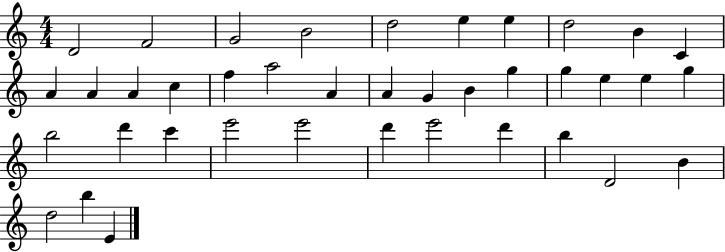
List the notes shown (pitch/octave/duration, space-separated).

D4/h F4/h G4/h B4/h D5/h E5/q E5/q D5/h B4/q C4/q A4/q A4/q A4/q C5/q F5/q A5/h A4/q A4/q G4/q B4/q G5/q G5/q E5/q E5/q G5/q B5/h D6/q C6/q E6/h E6/h D6/q E6/h D6/q B5/q D4/h B4/q D5/h B5/q E4/q